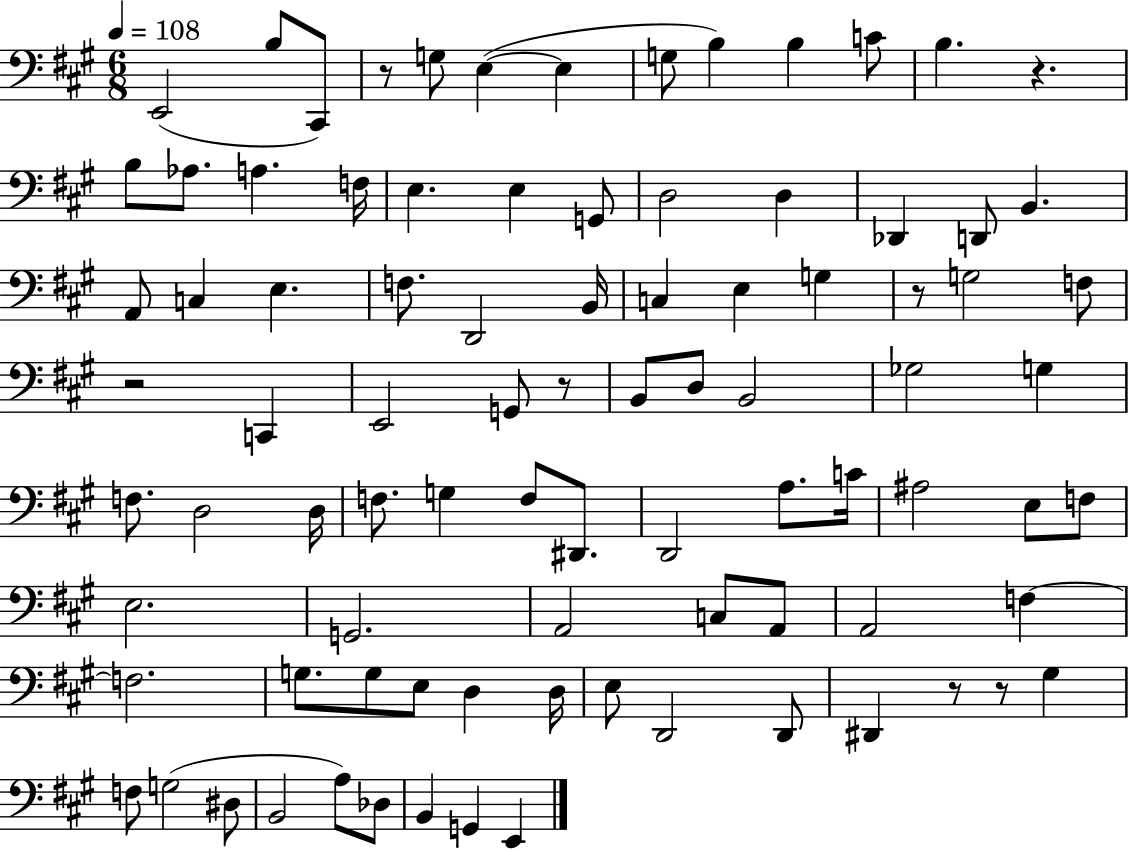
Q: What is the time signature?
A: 6/8